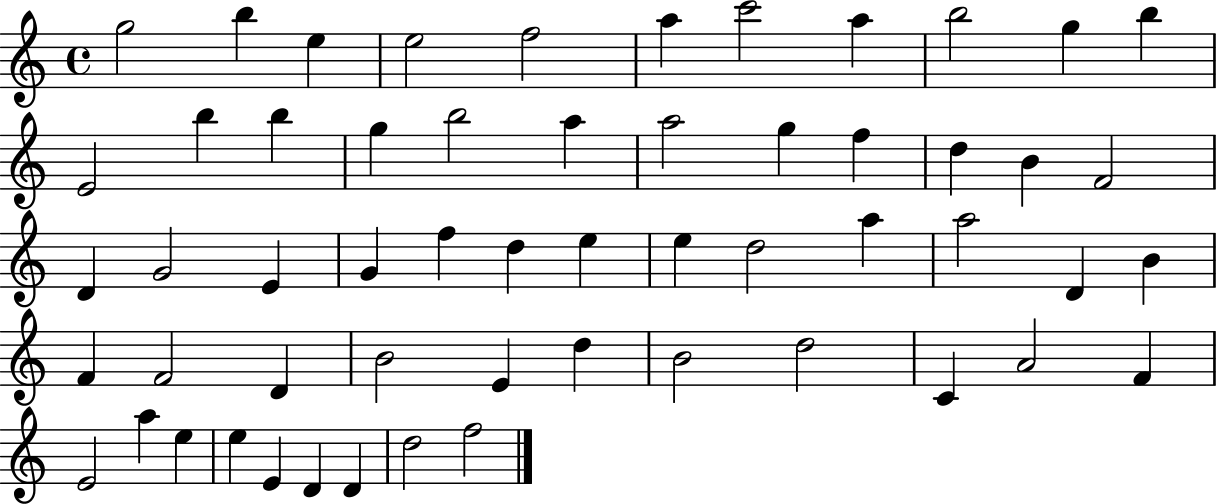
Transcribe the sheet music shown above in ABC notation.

X:1
T:
M:C
L:1/8
K:C
g4 b2 e2 | e4 f4 | a2 c'4 a2 | b4 g2 b2 |
E4 b2 b2 | g2 b4 a2 | a4 g2 f2 | d2 B2 F4 |
D2 G4 E2 | G2 f2 d2 e2 | e2 d4 a2 | a4 D2 B2 |
F2 F4 D2 | B4 E2 d2 | B4 d4 | C2 A4 F2 |
E4 a2 e2 | e2 E2 D2 D2 | d4 f4 |]